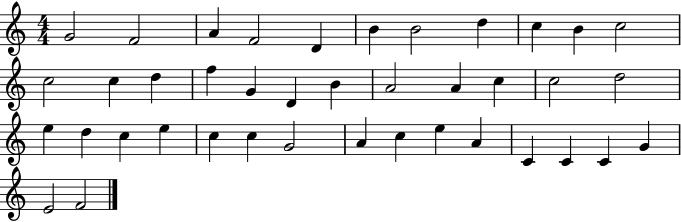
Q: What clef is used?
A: treble